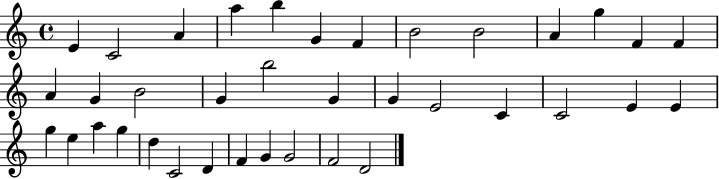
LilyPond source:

{
  \clef treble
  \time 4/4
  \defaultTimeSignature
  \key c \major
  e'4 c'2 a'4 | a''4 b''4 g'4 f'4 | b'2 b'2 | a'4 g''4 f'4 f'4 | \break a'4 g'4 b'2 | g'4 b''2 g'4 | g'4 e'2 c'4 | c'2 e'4 e'4 | \break g''4 e''4 a''4 g''4 | d''4 c'2 d'4 | f'4 g'4 g'2 | f'2 d'2 | \break \bar "|."
}